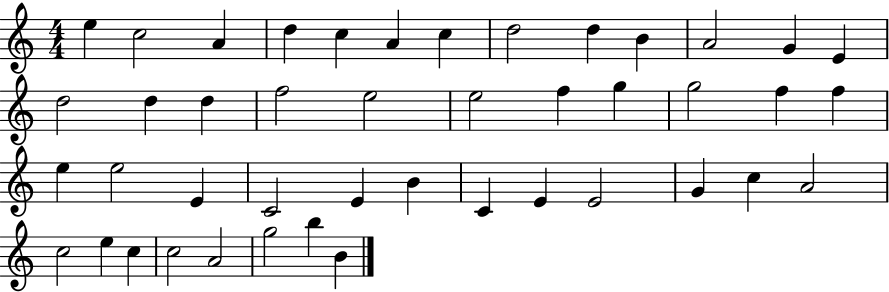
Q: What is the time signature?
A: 4/4